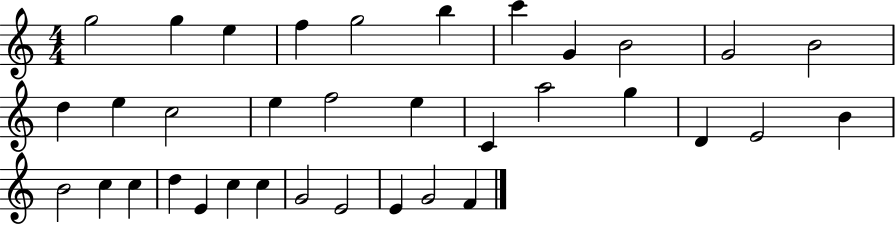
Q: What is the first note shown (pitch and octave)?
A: G5